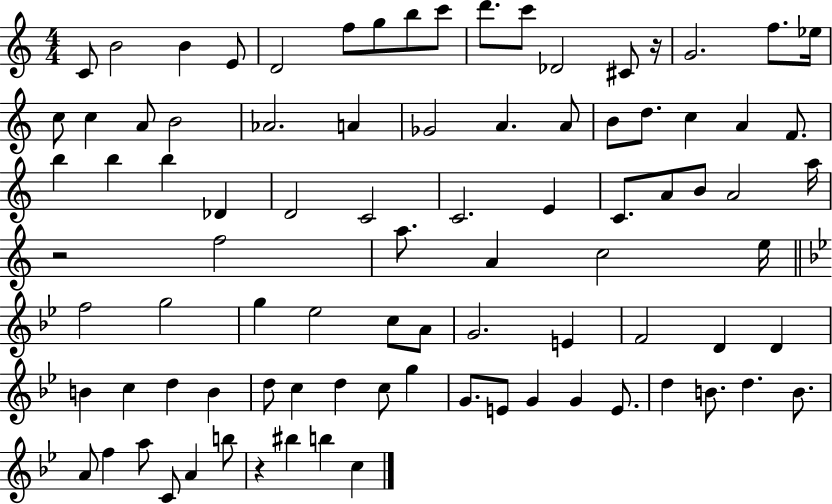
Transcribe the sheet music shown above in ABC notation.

X:1
T:
M:4/4
L:1/8
K:C
C B4 B2 E | D4 f g b c' | d'3/2 c' _D4 ^C z/2 | G6 f3/2 _e/2 |
c c2 A B4 | _A6 =A2 | _G4 A3 A | B d3/2 c2 A2 F3/2 |
b2 b2 b2 _D2 | D4 C4 | C6 E2 | C3/2 A B A4 a/2 |
z4 f4 | a3/2 A2 c4 e/2 ||
K:Bb
f4 g4 | g2 e4 c A | G6 =E2 | F4 D2 D2 |
=B2 c2 d2 =B2 | d c2 d2 c g2 | G3/2 =E G2 G2 =E3/2 | d2 =B3/2 d3 =B3/2 |
A f2 a C A2 =b | z2 ^b2 =b2 c2 |]